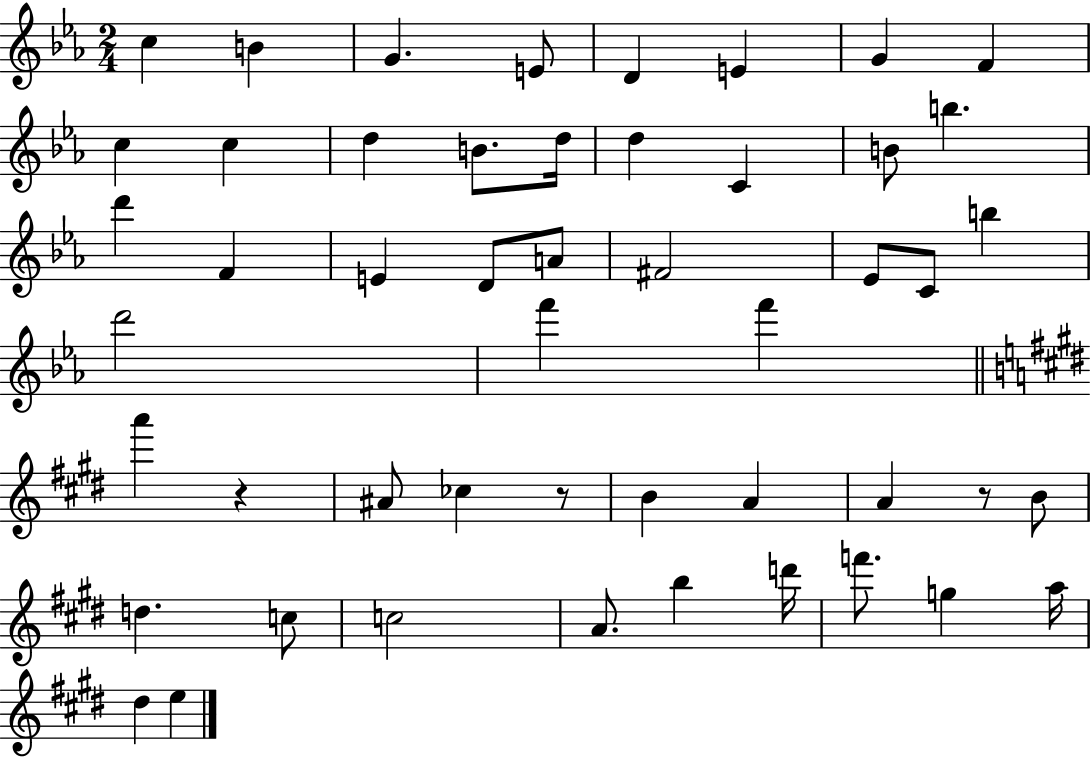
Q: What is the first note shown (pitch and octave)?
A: C5